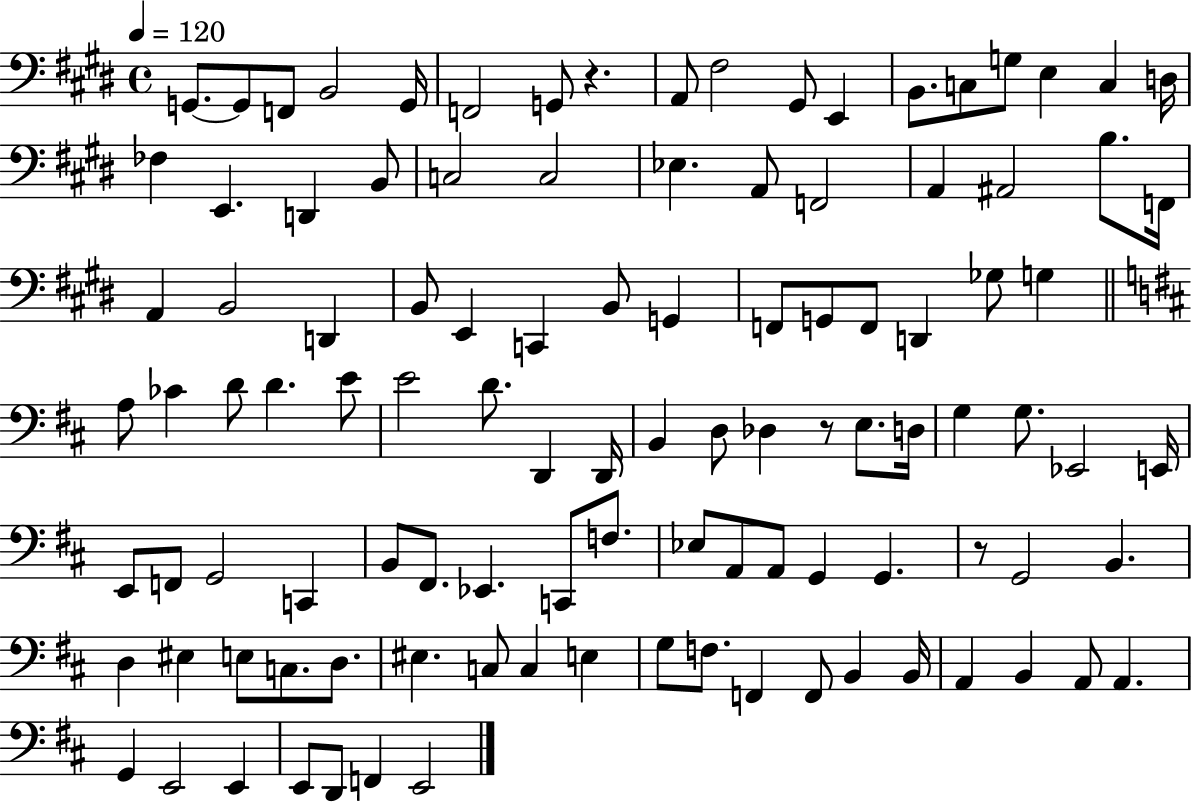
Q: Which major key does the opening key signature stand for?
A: E major